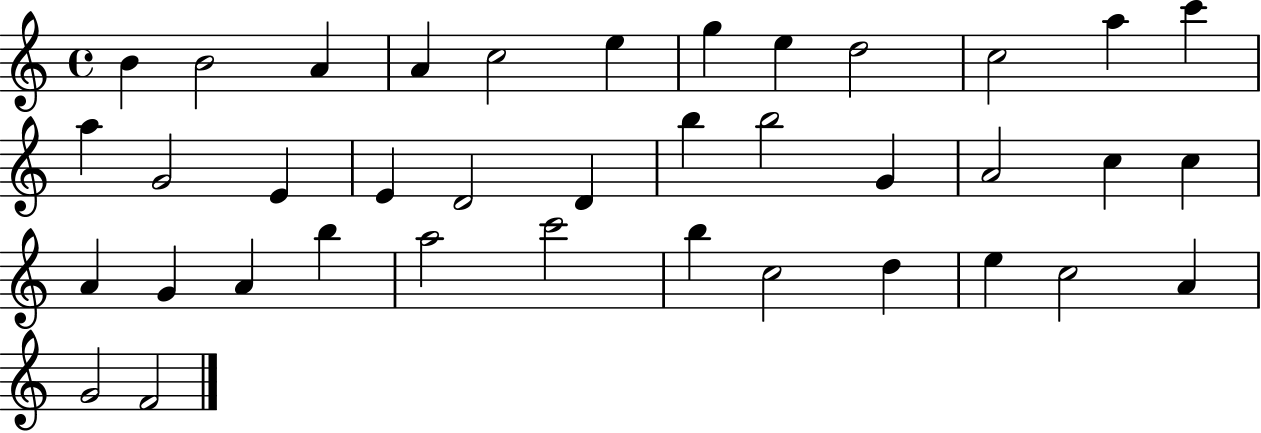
{
  \clef treble
  \time 4/4
  \defaultTimeSignature
  \key c \major
  b'4 b'2 a'4 | a'4 c''2 e''4 | g''4 e''4 d''2 | c''2 a''4 c'''4 | \break a''4 g'2 e'4 | e'4 d'2 d'4 | b''4 b''2 g'4 | a'2 c''4 c''4 | \break a'4 g'4 a'4 b''4 | a''2 c'''2 | b''4 c''2 d''4 | e''4 c''2 a'4 | \break g'2 f'2 | \bar "|."
}